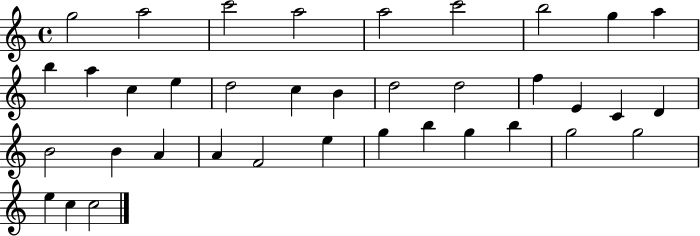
G5/h A5/h C6/h A5/h A5/h C6/h B5/h G5/q A5/q B5/q A5/q C5/q E5/q D5/h C5/q B4/q D5/h D5/h F5/q E4/q C4/q D4/q B4/h B4/q A4/q A4/q F4/h E5/q G5/q B5/q G5/q B5/q G5/h G5/h E5/q C5/q C5/h